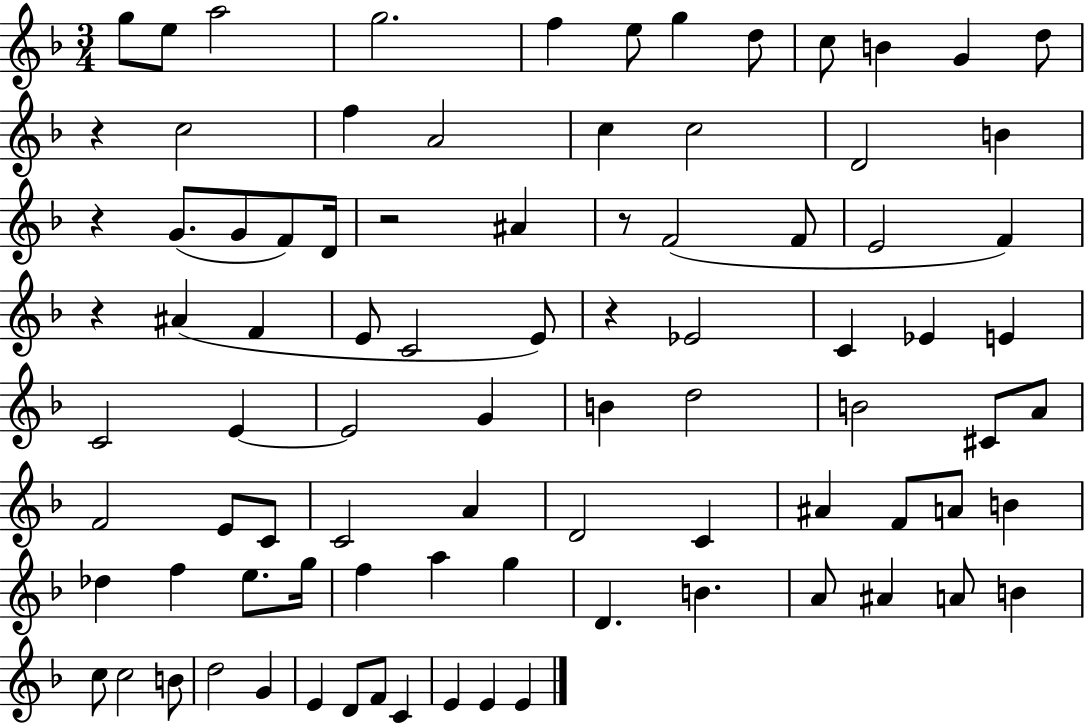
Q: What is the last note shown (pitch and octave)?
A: E4